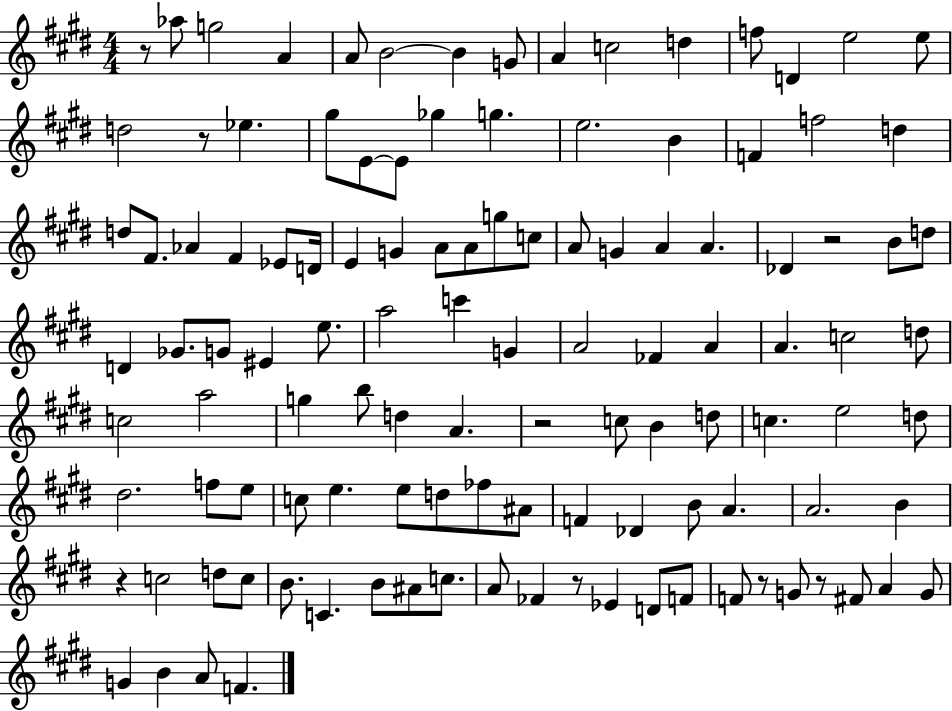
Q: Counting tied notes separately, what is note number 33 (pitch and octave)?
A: E4